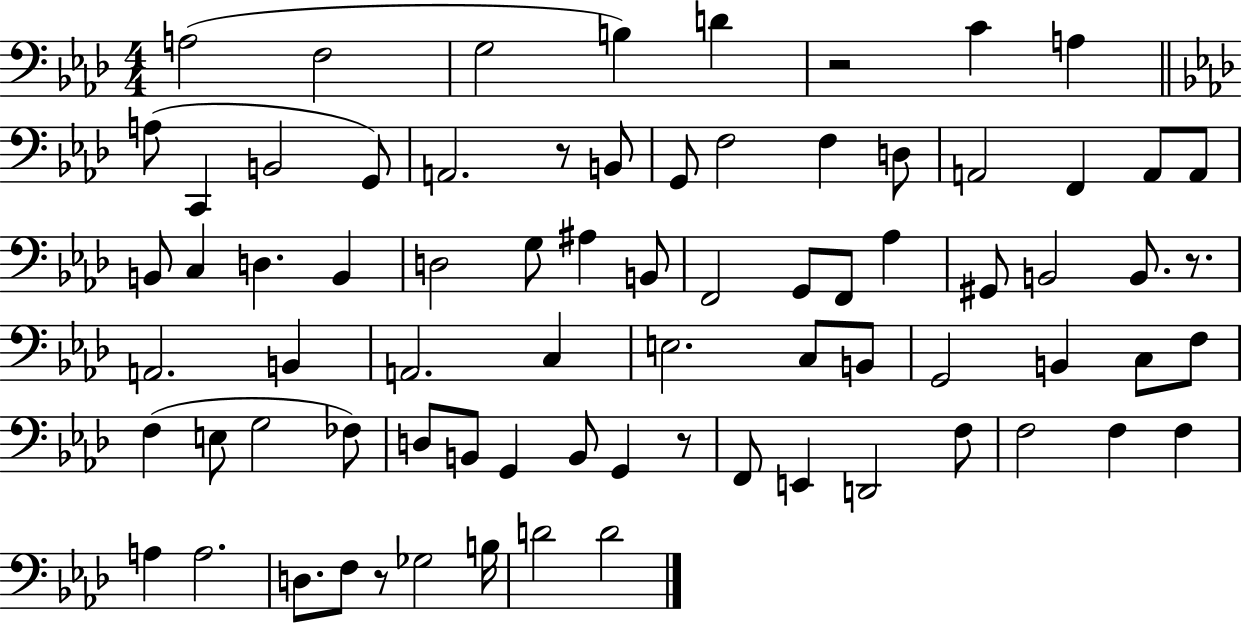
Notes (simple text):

A3/h F3/h G3/h B3/q D4/q R/h C4/q A3/q A3/e C2/q B2/h G2/e A2/h. R/e B2/e G2/e F3/h F3/q D3/e A2/h F2/q A2/e A2/e B2/e C3/q D3/q. B2/q D3/h G3/e A#3/q B2/e F2/h G2/e F2/e Ab3/q G#2/e B2/h B2/e. R/e. A2/h. B2/q A2/h. C3/q E3/h. C3/e B2/e G2/h B2/q C3/e F3/e F3/q E3/e G3/h Fb3/e D3/e B2/e G2/q B2/e G2/q R/e F2/e E2/q D2/h F3/e F3/h F3/q F3/q A3/q A3/h. D3/e. F3/e R/e Gb3/h B3/s D4/h D4/h